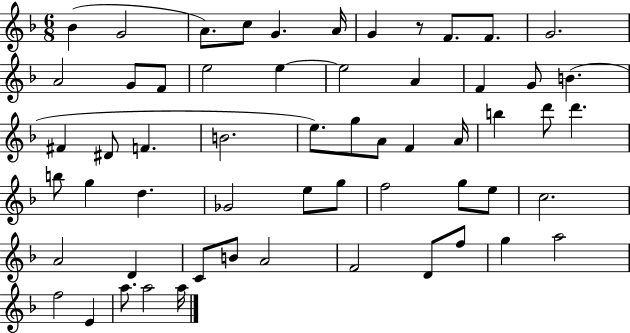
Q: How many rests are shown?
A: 1